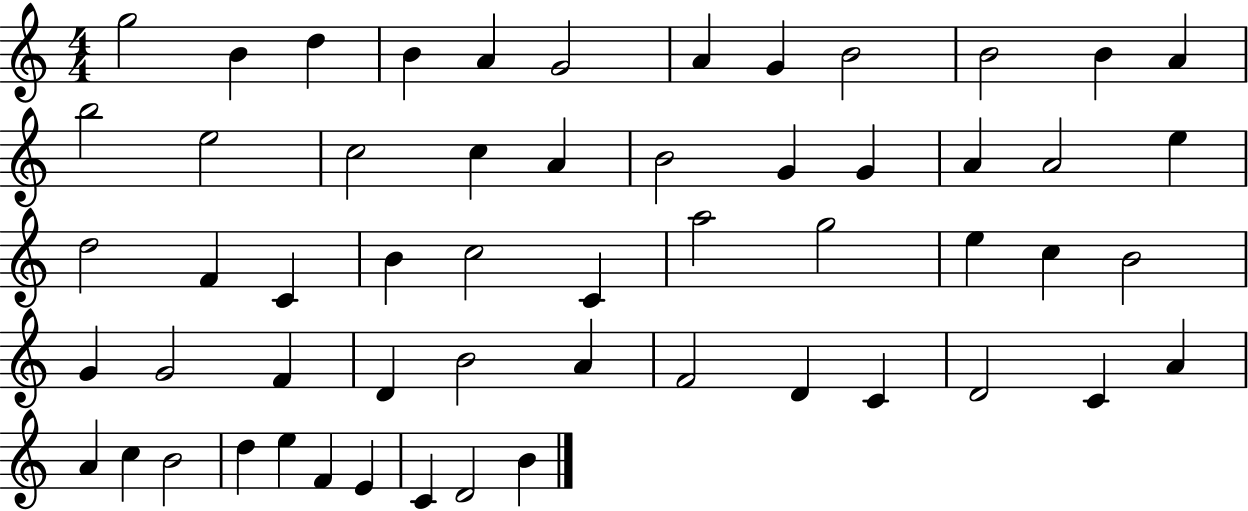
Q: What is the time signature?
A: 4/4